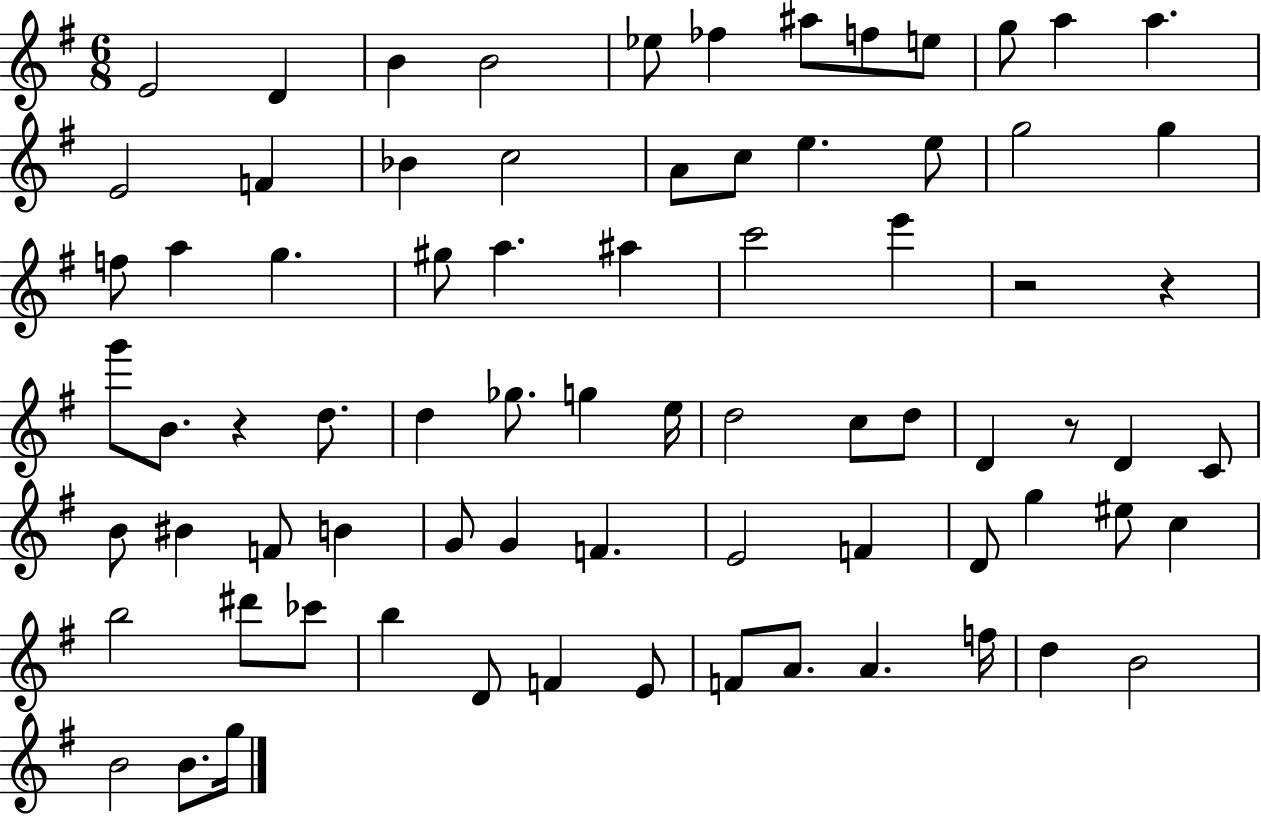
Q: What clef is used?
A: treble